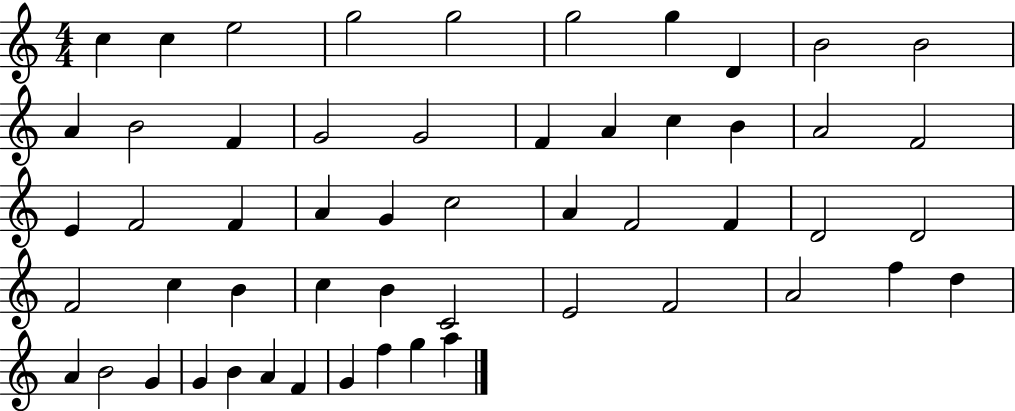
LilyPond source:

{
  \clef treble
  \numericTimeSignature
  \time 4/4
  \key c \major
  c''4 c''4 e''2 | g''2 g''2 | g''2 g''4 d'4 | b'2 b'2 | \break a'4 b'2 f'4 | g'2 g'2 | f'4 a'4 c''4 b'4 | a'2 f'2 | \break e'4 f'2 f'4 | a'4 g'4 c''2 | a'4 f'2 f'4 | d'2 d'2 | \break f'2 c''4 b'4 | c''4 b'4 c'2 | e'2 f'2 | a'2 f''4 d''4 | \break a'4 b'2 g'4 | g'4 b'4 a'4 f'4 | g'4 f''4 g''4 a''4 | \bar "|."
}